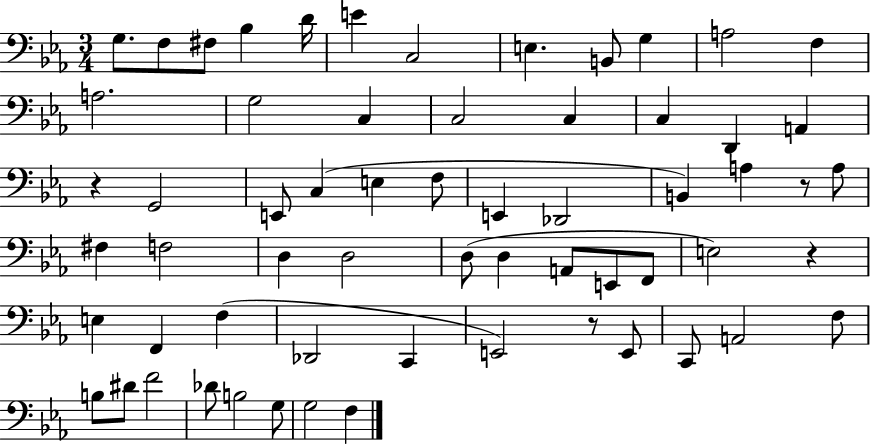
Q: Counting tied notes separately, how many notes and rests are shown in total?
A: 62